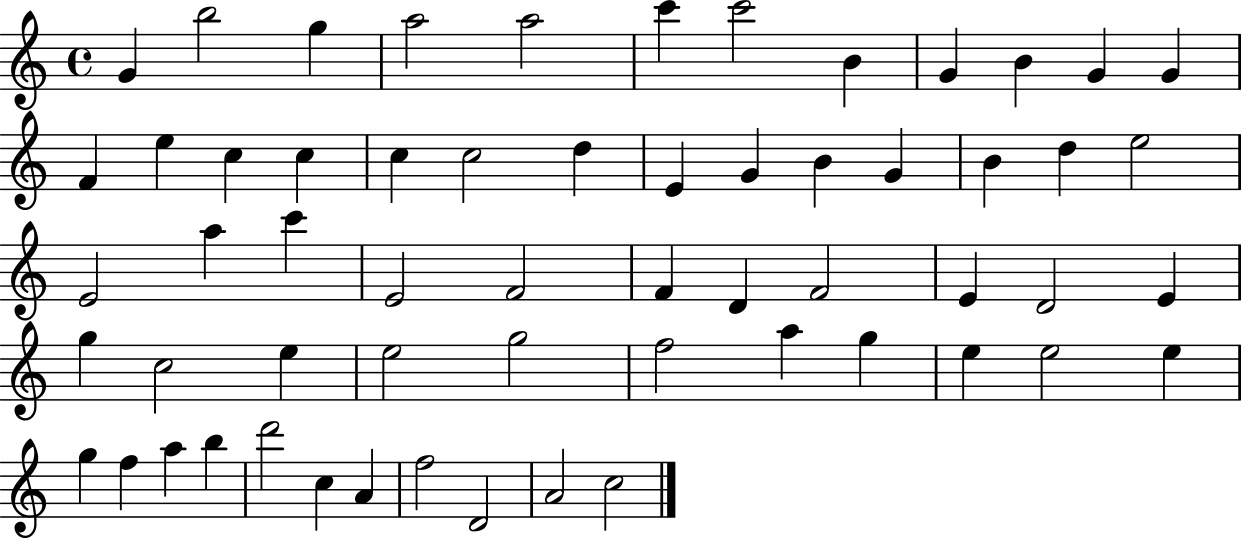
G4/q B5/h G5/q A5/h A5/h C6/q C6/h B4/q G4/q B4/q G4/q G4/q F4/q E5/q C5/q C5/q C5/q C5/h D5/q E4/q G4/q B4/q G4/q B4/q D5/q E5/h E4/h A5/q C6/q E4/h F4/h F4/q D4/q F4/h E4/q D4/h E4/q G5/q C5/h E5/q E5/h G5/h F5/h A5/q G5/q E5/q E5/h E5/q G5/q F5/q A5/q B5/q D6/h C5/q A4/q F5/h D4/h A4/h C5/h